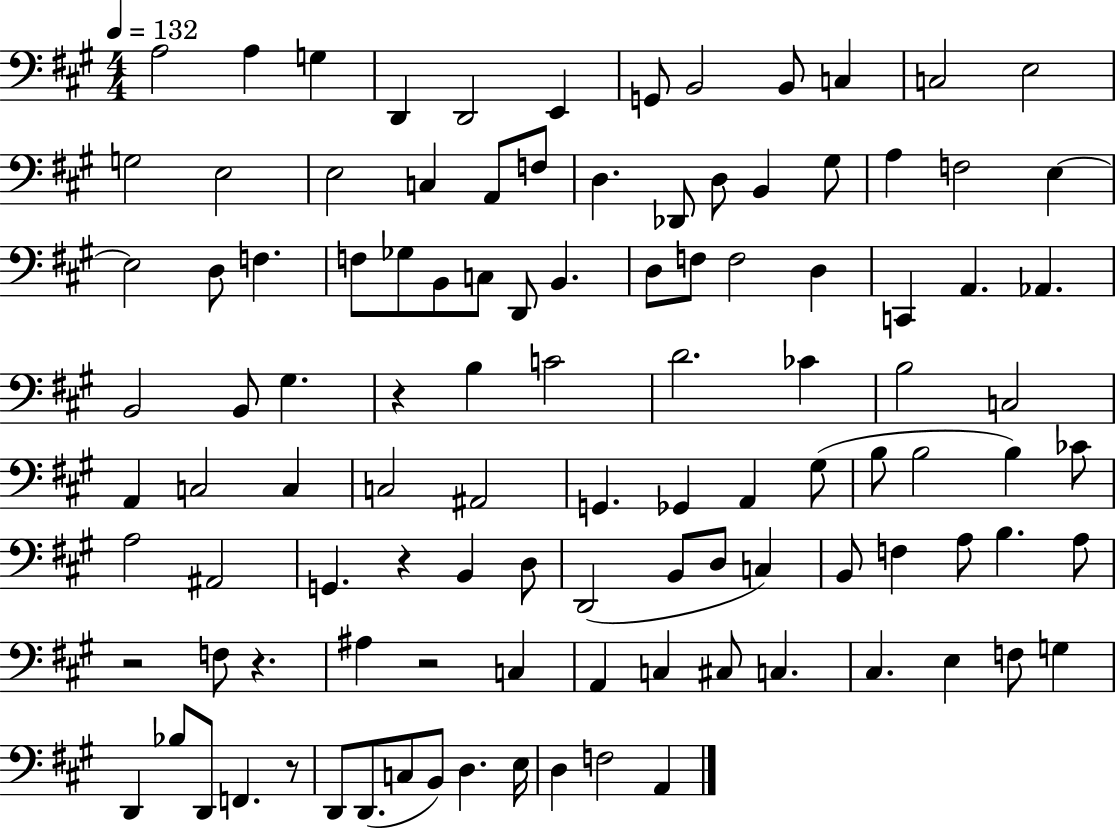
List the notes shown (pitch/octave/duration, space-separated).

A3/h A3/q G3/q D2/q D2/h E2/q G2/e B2/h B2/e C3/q C3/h E3/h G3/h E3/h E3/h C3/q A2/e F3/e D3/q. Db2/e D3/e B2/q G#3/e A3/q F3/h E3/q E3/h D3/e F3/q. F3/e Gb3/e B2/e C3/e D2/e B2/q. D3/e F3/e F3/h D3/q C2/q A2/q. Ab2/q. B2/h B2/e G#3/q. R/q B3/q C4/h D4/h. Cb4/q B3/h C3/h A2/q C3/h C3/q C3/h A#2/h G2/q. Gb2/q A2/q G#3/e B3/e B3/h B3/q Cb4/e A3/h A#2/h G2/q. R/q B2/q D3/e D2/h B2/e D3/e C3/q B2/e F3/q A3/e B3/q. A3/e R/h F3/e R/q. A#3/q R/h C3/q A2/q C3/q C#3/e C3/q. C#3/q. E3/q F3/e G3/q D2/q Bb3/e D2/e F2/q. R/e D2/e D2/e. C3/e B2/e D3/q. E3/s D3/q F3/h A2/q